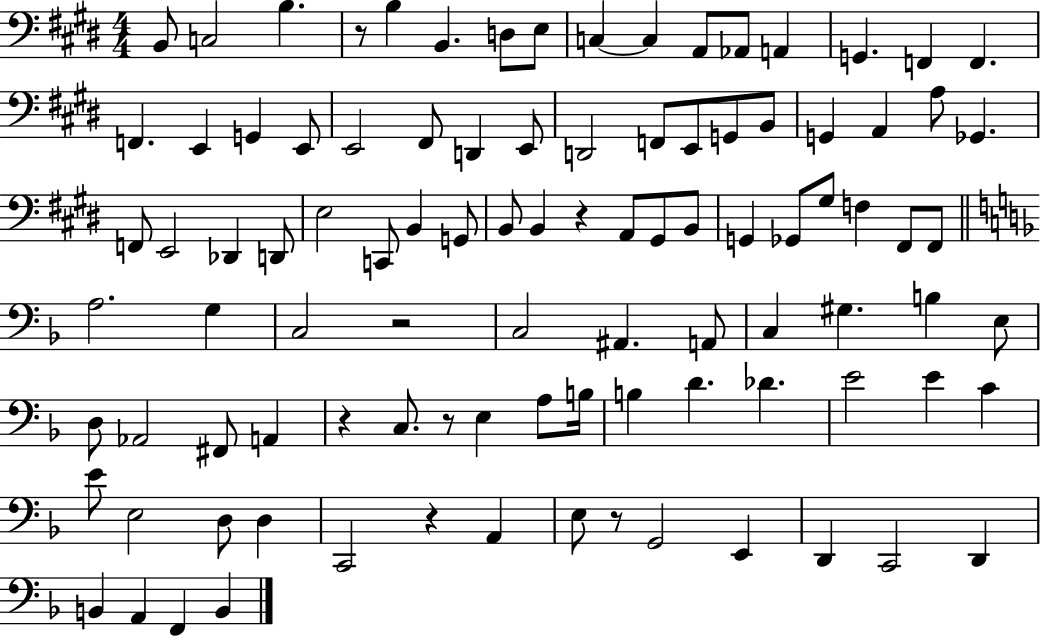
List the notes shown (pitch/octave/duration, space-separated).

B2/e C3/h B3/q. R/e B3/q B2/q. D3/e E3/e C3/q C3/q A2/e Ab2/e A2/q G2/q. F2/q F2/q. F2/q. E2/q G2/q E2/e E2/h F#2/e D2/q E2/e D2/h F2/e E2/e G2/e B2/e G2/q A2/q A3/e Gb2/q. F2/e E2/h Db2/q D2/e E3/h C2/e B2/q G2/e B2/e B2/q R/q A2/e G#2/e B2/e G2/q Gb2/e G#3/e F3/q F#2/e F#2/e A3/h. G3/q C3/h R/h C3/h A#2/q. A2/e C3/q G#3/q. B3/q E3/e D3/e Ab2/h F#2/e A2/q R/q C3/e. R/e E3/q A3/e B3/s B3/q D4/q. Db4/q. E4/h E4/q C4/q E4/e E3/h D3/e D3/q C2/h R/q A2/q E3/e R/e G2/h E2/q D2/q C2/h D2/q B2/q A2/q F2/q B2/q